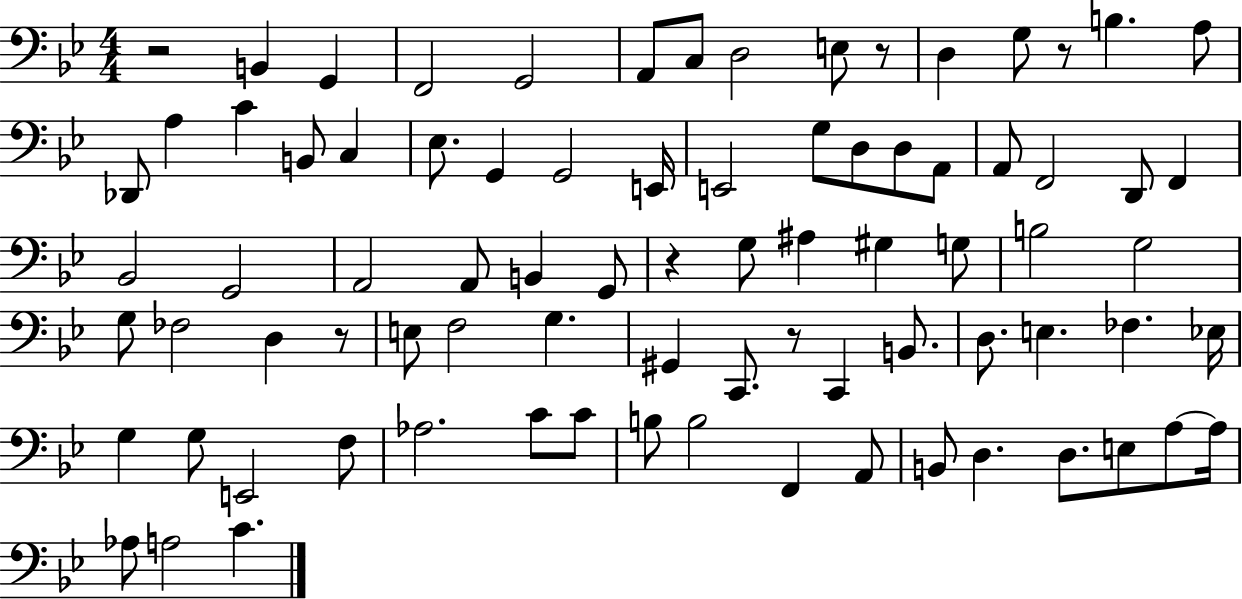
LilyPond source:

{
  \clef bass
  \numericTimeSignature
  \time 4/4
  \key bes \major
  r2 b,4 g,4 | f,2 g,2 | a,8 c8 d2 e8 r8 | d4 g8 r8 b4. a8 | \break des,8 a4 c'4 b,8 c4 | ees8. g,4 g,2 e,16 | e,2 g8 d8 d8 a,8 | a,8 f,2 d,8 f,4 | \break bes,2 g,2 | a,2 a,8 b,4 g,8 | r4 g8 ais4 gis4 g8 | b2 g2 | \break g8 fes2 d4 r8 | e8 f2 g4. | gis,4 c,8. r8 c,4 b,8. | d8. e4. fes4. ees16 | \break g4 g8 e,2 f8 | aes2. c'8 c'8 | b8 b2 f,4 a,8 | b,8 d4. d8. e8 a8~ a16 | \break aes8 a2 c'4. | \bar "|."
}